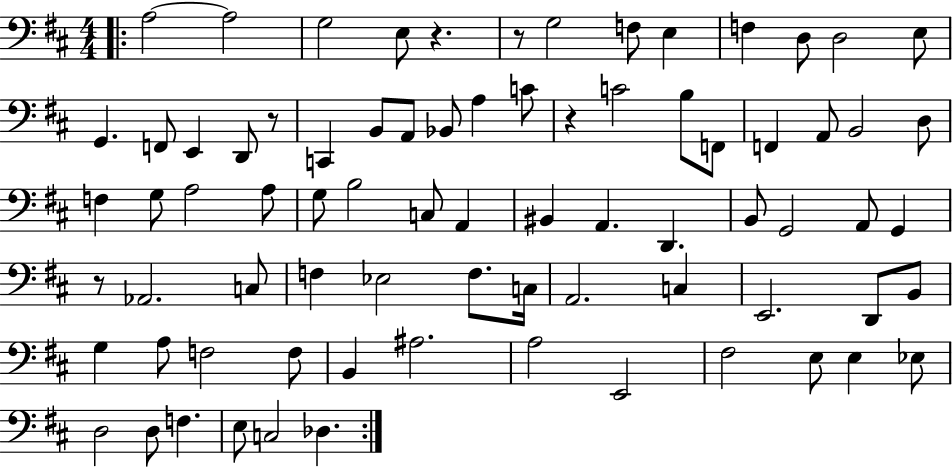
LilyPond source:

{
  \clef bass
  \numericTimeSignature
  \time 4/4
  \key d \major
  \repeat volta 2 { \bar ".|:" a2~ a2 | g2 e8 r4. | r8 g2 f8 e4 | f4 d8 d2 e8 | \break g,4. f,8 e,4 d,8 r8 | c,4 b,8 a,8 bes,8 a4 c'8 | r4 c'2 b8 f,8 | f,4 a,8 b,2 d8 | \break f4 g8 a2 a8 | g8 b2 c8 a,4 | bis,4 a,4. d,4. | b,8 g,2 a,8 g,4 | \break r8 aes,2. c8 | f4 ees2 f8. c16 | a,2. c4 | e,2. d,8 b,8 | \break g4 a8 f2 f8 | b,4 ais2. | a2 e,2 | fis2 e8 e4 ees8 | \break d2 d8 f4. | e8 c2 des4. | }
}